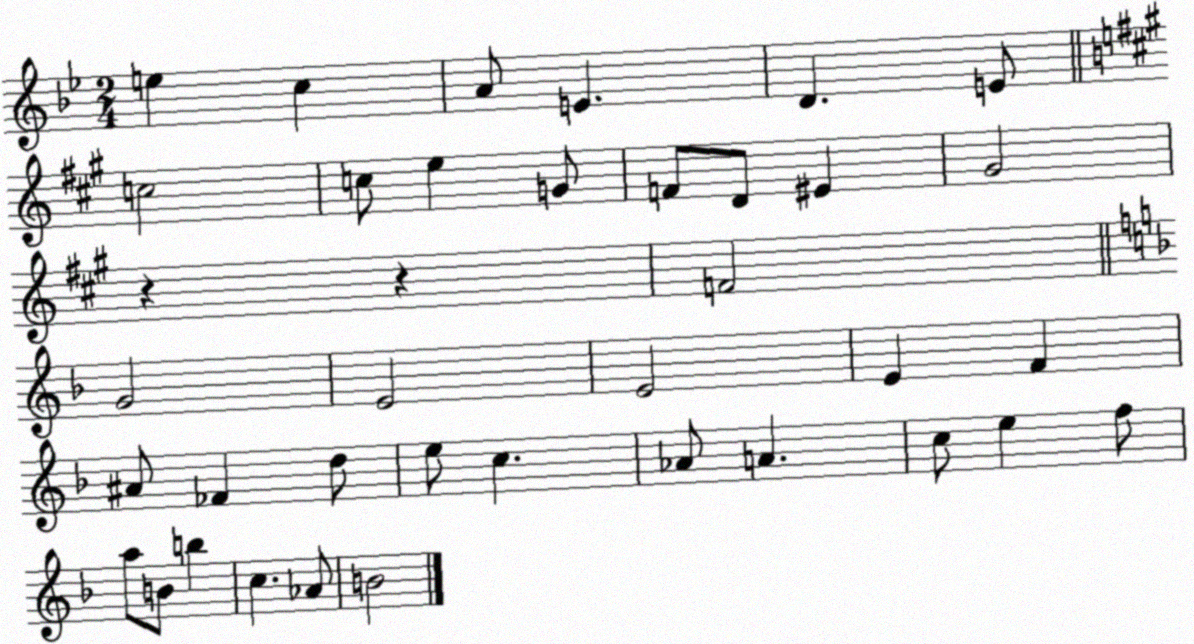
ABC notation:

X:1
T:
M:2/4
L:1/8
K:Bb
=e2 c2 | A =E3 | D3 =E ||
K:A
=c4 | =c e2 =G | =F D ^E2 | G4 |
z2 z2 | =F4 ||
K:F
G4 | E4 | E4 | E2 F2 |
^A _F2 d | e c3 | _A =A3 | c e2 f |
a =B =b2 | c3 _A | =B4 |]